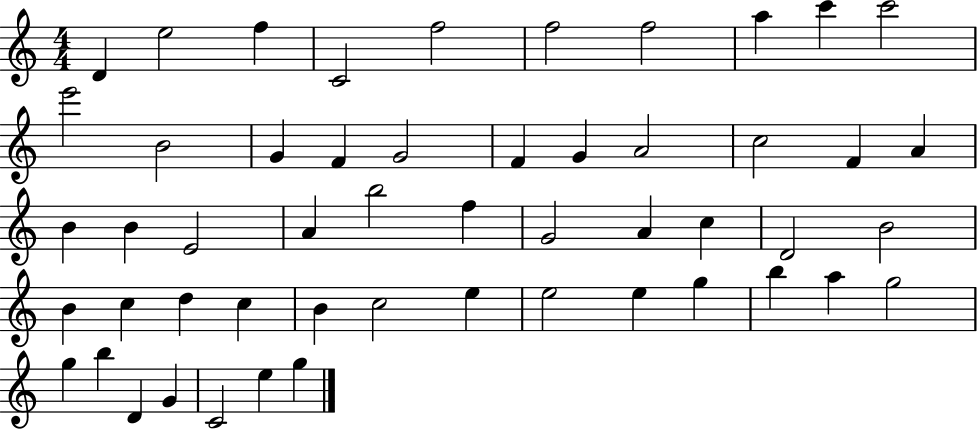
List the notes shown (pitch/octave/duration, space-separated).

D4/q E5/h F5/q C4/h F5/h F5/h F5/h A5/q C6/q C6/h E6/h B4/h G4/q F4/q G4/h F4/q G4/q A4/h C5/h F4/q A4/q B4/q B4/q E4/h A4/q B5/h F5/q G4/h A4/q C5/q D4/h B4/h B4/q C5/q D5/q C5/q B4/q C5/h E5/q E5/h E5/q G5/q B5/q A5/q G5/h G5/q B5/q D4/q G4/q C4/h E5/q G5/q